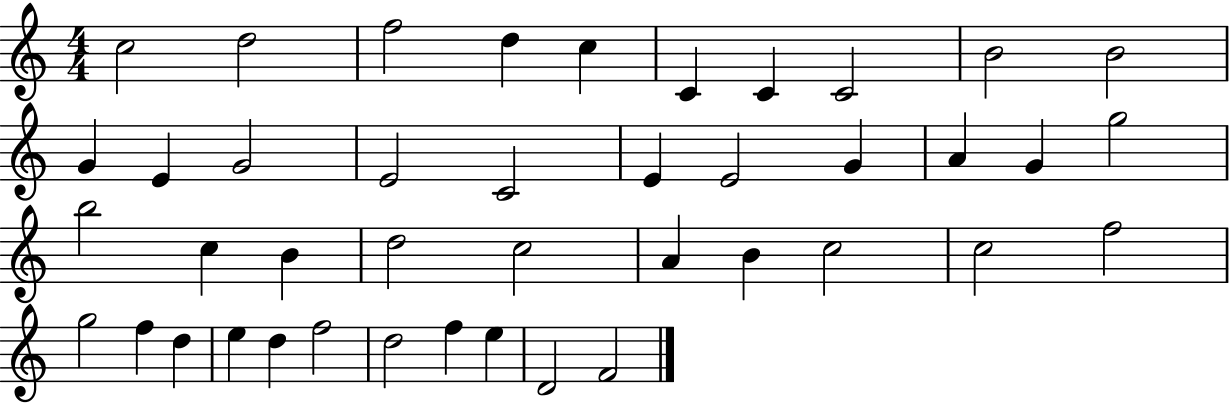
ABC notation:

X:1
T:
M:4/4
L:1/8
K:C
c4 d4 | f4 d2 c2 | C2 C2 C4 | B4 B4 |
G2 E2 G4 | E4 C4 | E2 E4 G2 | A2 G2 g4 |
b4 c2 B2 | d4 c4 | A2 B2 c4 | c4 f4 |
g4 f2 d2 | e2 d2 f4 | d4 f2 e2 | D4 F4 |]